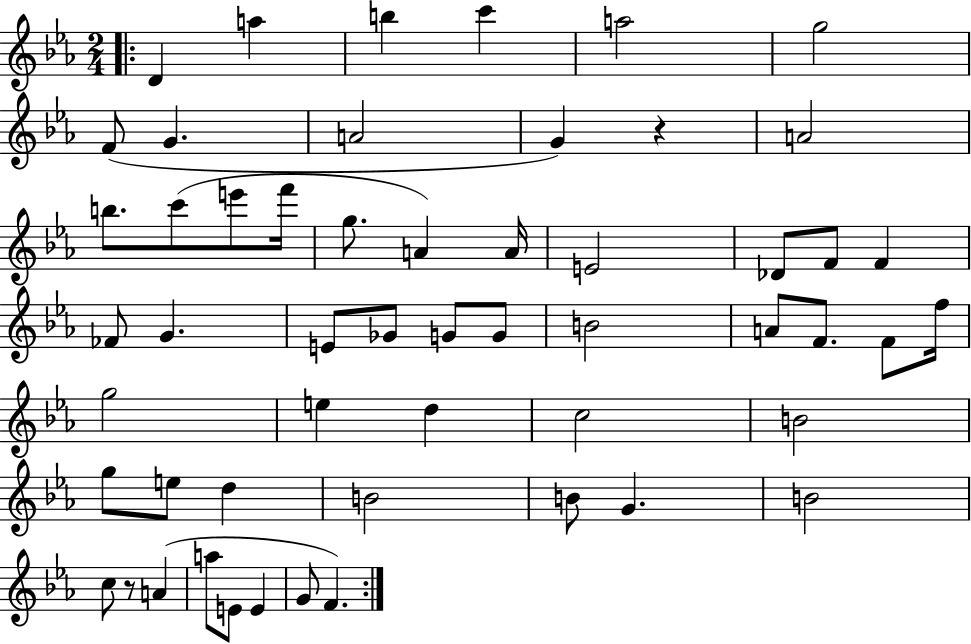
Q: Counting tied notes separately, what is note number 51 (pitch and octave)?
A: G4